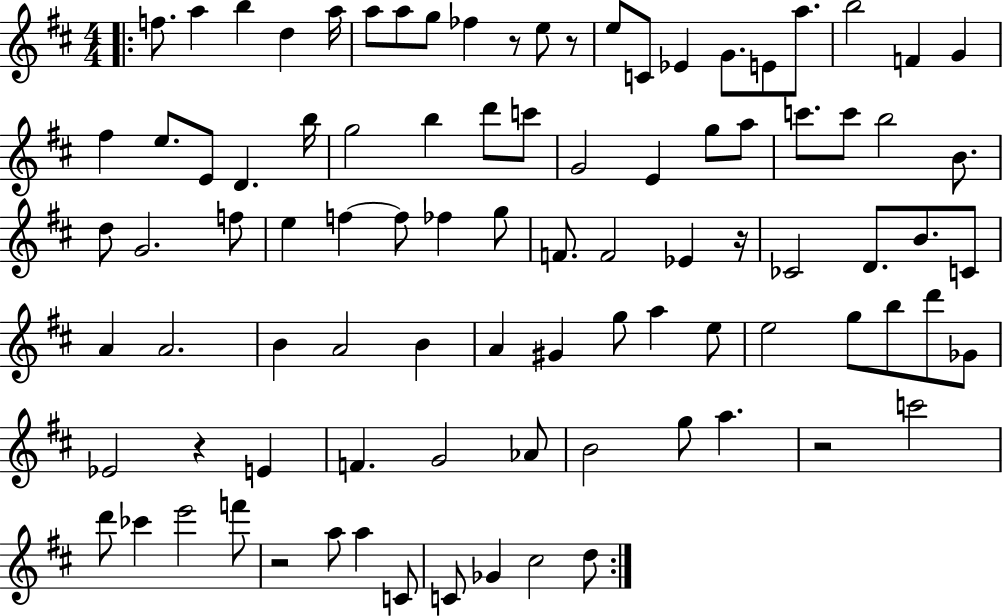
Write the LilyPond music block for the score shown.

{
  \clef treble
  \numericTimeSignature
  \time 4/4
  \key d \major
  \repeat volta 2 { \bar ".|:" f''8. a''4 b''4 d''4 a''16 | a''8 a''8 g''8 fes''4 r8 e''8 r8 | e''8 c'8 ees'4 g'8. e'8 a''8. | b''2 f'4 g'4 | \break fis''4 e''8. e'8 d'4. b''16 | g''2 b''4 d'''8 c'''8 | g'2 e'4 g''8 a''8 | c'''8. c'''8 b''2 b'8. | \break d''8 g'2. f''8 | e''4 f''4~ f''8 fes''4 g''8 | f'8. f'2 ees'4 r16 | ces'2 d'8. b'8. c'8 | \break a'4 a'2. | b'4 a'2 b'4 | a'4 gis'4 g''8 a''4 e''8 | e''2 g''8 b''8 d'''8 ges'8 | \break ees'2 r4 e'4 | f'4. g'2 aes'8 | b'2 g''8 a''4. | r2 c'''2 | \break d'''8 ces'''4 e'''2 f'''8 | r2 a''8 a''4 c'8 | c'8 ges'4 cis''2 d''8 | }
}